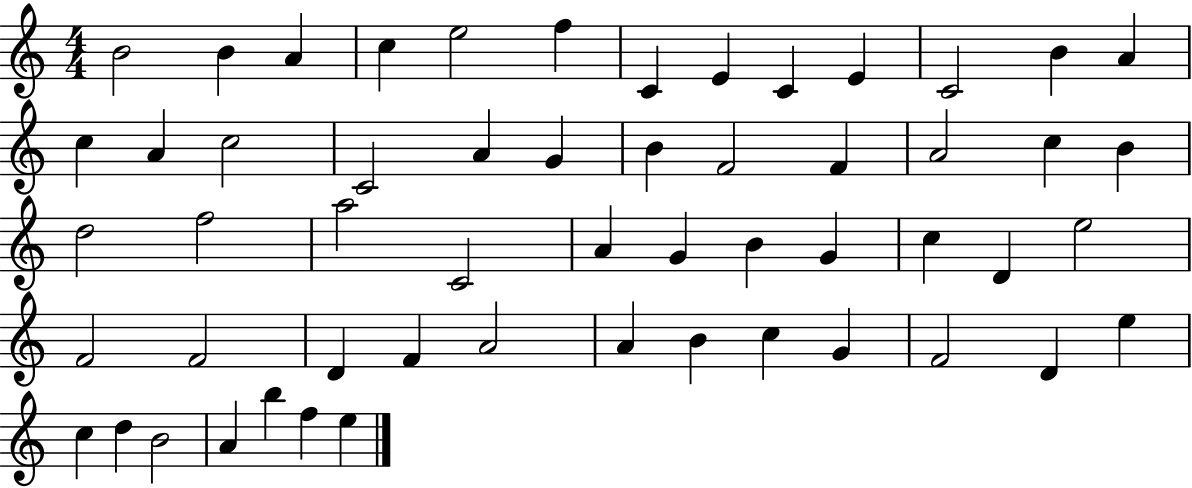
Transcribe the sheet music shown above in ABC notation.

X:1
T:
M:4/4
L:1/8
K:C
B4 B2 A2 | c2 e4 f2 | C2 E2 C2 E2 | C4 B2 A2 |
c2 A2 c4 | C4 A2 G2 | B2 F4 F2 | A4 c2 B2 |
d4 f4 | a4 C4 | A2 G2 B2 G2 | c2 D2 e4 |
F4 F4 | D2 F2 A4 | A2 B2 c2 G2 | F4 D2 e2 |
c2 d2 B4 | A2 b2 f2 e2 |]